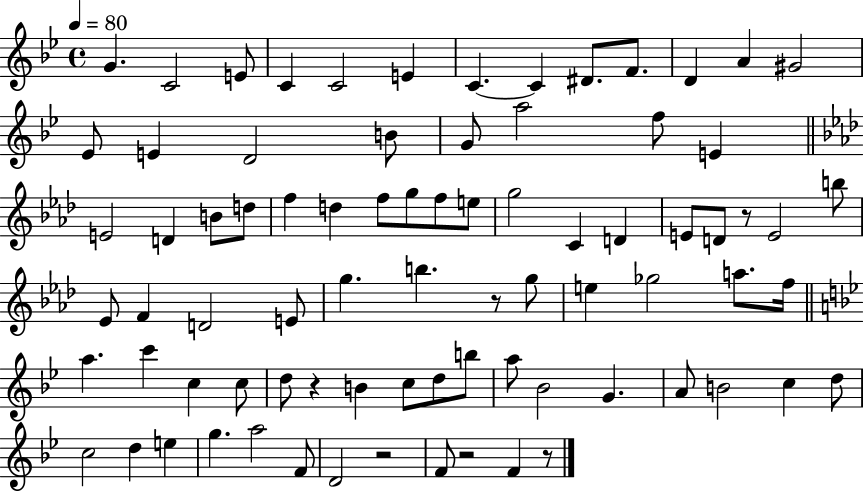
{
  \clef treble
  \time 4/4
  \defaultTimeSignature
  \key bes \major
  \tempo 4 = 80
  g'4. c'2 e'8 | c'4 c'2 e'4 | c'4.~ c'4 dis'8. f'8. | d'4 a'4 gis'2 | \break ees'8 e'4 d'2 b'8 | g'8 a''2 f''8 e'4 | \bar "||" \break \key f \minor e'2 d'4 b'8 d''8 | f''4 d''4 f''8 g''8 f''8 e''8 | g''2 c'4 d'4 | e'8 d'8 r8 e'2 b''8 | \break ees'8 f'4 d'2 e'8 | g''4. b''4. r8 g''8 | e''4 ges''2 a''8. f''16 | \bar "||" \break \key bes \major a''4. c'''4 c''4 c''8 | d''8 r4 b'4 c''8 d''8 b''8 | a''8 bes'2 g'4. | a'8 b'2 c''4 d''8 | \break c''2 d''4 e''4 | g''4. a''2 f'8 | d'2 r2 | f'8 r2 f'4 r8 | \break \bar "|."
}